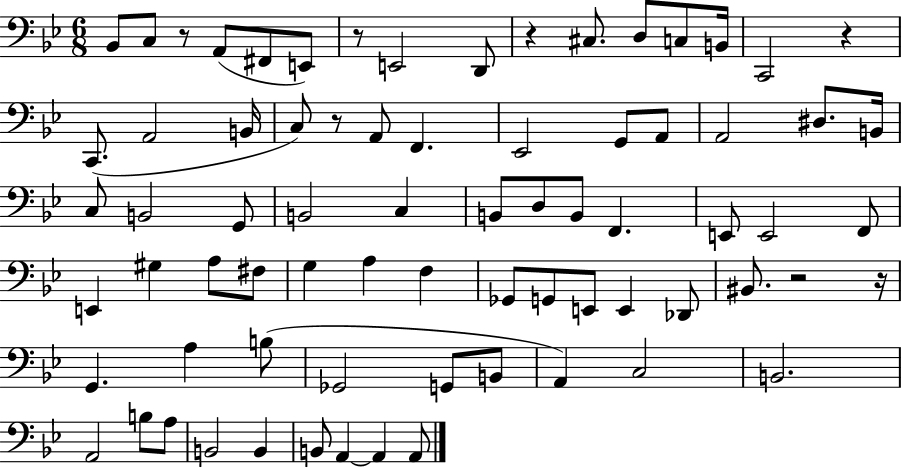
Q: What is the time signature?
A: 6/8